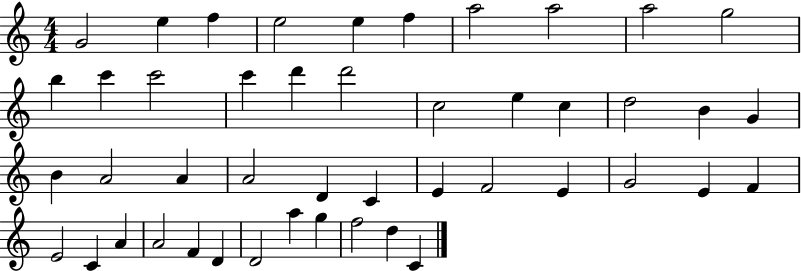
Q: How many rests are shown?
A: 0